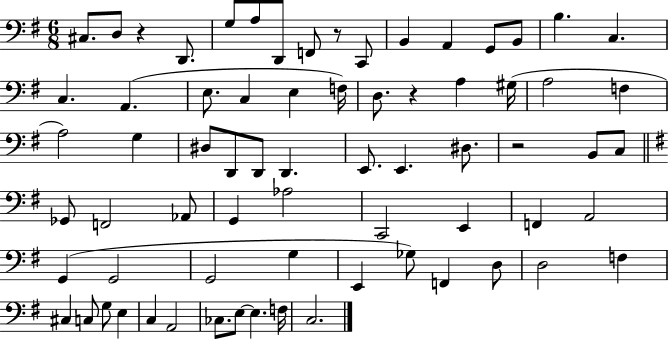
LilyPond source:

{
  \clef bass
  \numericTimeSignature
  \time 6/8
  \key g \major
  cis8. d8 r4 d,8. | g8 a8 d,8 f,8 r8 c,8 | b,4 a,4 g,8 b,8 | b4. c4. | \break c4. a,4.( | e8. c4 e4 f16) | d8. r4 a4 gis16( | a2 f4 | \break a2) g4 | dis8 d,8 d,8 d,4. | e,8. e,4. dis8. | r2 b,8 c8 | \break \bar "||" \break \key g \major ges,8 f,2 aes,8 | g,4 aes2 | c,2 e,4 | f,4 a,2 | \break g,4( g,2 | g,2 g4 | e,4 ges8) f,4 d8 | d2 f4 | \break cis4 c8 g8 e4 | c4 a,2 | ces8. e8~ e4. f16 | c2. | \break \bar "|."
}